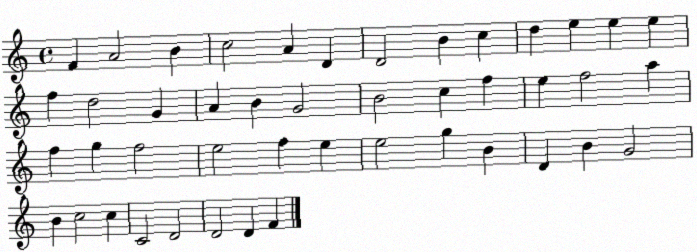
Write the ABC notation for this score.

X:1
T:
M:C
L:1/8
K:C
F2 A4 B2 | c4 A2 D2 | D4 B2 c2 | d2 e2 e2 e2 |
f2 d4 G2 | A2 B2 G4 | B4 c2 f2 | e2 f4 a2 |
f2 g2 f4 | e4 f2 e2 | e4 g2 B2 | D2 B2 G4 |
B2 c4 c2 | C4 D4 | D4 D2 F2 |]